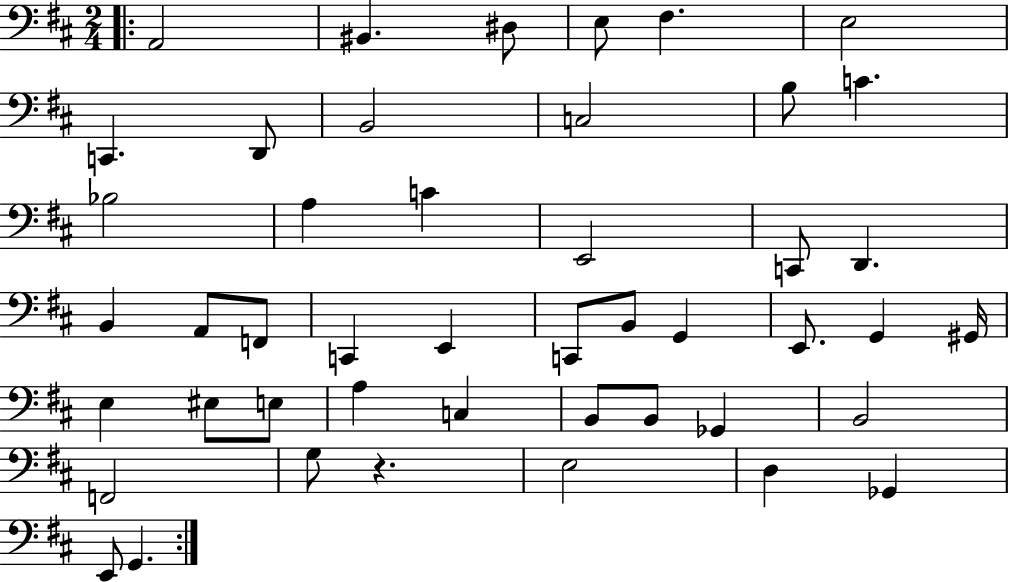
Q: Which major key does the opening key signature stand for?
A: D major